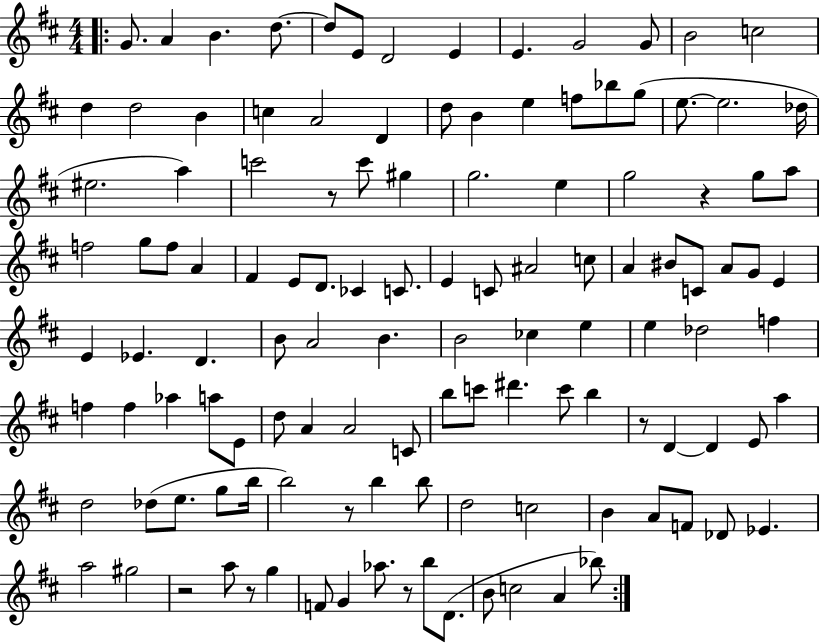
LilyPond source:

{
  \clef treble
  \numericTimeSignature
  \time 4/4
  \key d \major
  \repeat volta 2 { \bar ".|:" g'8. a'4 b'4. d''8.~ | d''8 e'8 d'2 e'4 | e'4. g'2 g'8 | b'2 c''2 | \break d''4 d''2 b'4 | c''4 a'2 d'4 | d''8 b'4 e''4 f''8 bes''8 g''8( | e''8.~ e''2. des''16 | \break eis''2. a''4) | c'''2 r8 c'''8 gis''4 | g''2. e''4 | g''2 r4 g''8 a''8 | \break f''2 g''8 f''8 a'4 | fis'4 e'8 d'8. ces'4 c'8. | e'4 c'8 ais'2 c''8 | a'4 bis'8 c'8 a'8 g'8 e'4 | \break e'4 ees'4. d'4. | b'8 a'2 b'4. | b'2 ces''4 e''4 | e''4 des''2 f''4 | \break f''4 f''4 aes''4 a''8 e'8 | d''8 a'4 a'2 c'8 | b''8 c'''8 dis'''4. c'''8 b''4 | r8 d'4~ d'4 e'8 a''4 | \break d''2 des''8( e''8. g''8 b''16 | b''2) r8 b''4 b''8 | d''2 c''2 | b'4 a'8 f'8 des'8 ees'4. | \break a''2 gis''2 | r2 a''8 r8 g''4 | f'8 g'4 aes''8. r8 b''8 d'8.( | b'8 c''2 a'4 bes''8) | \break }
}